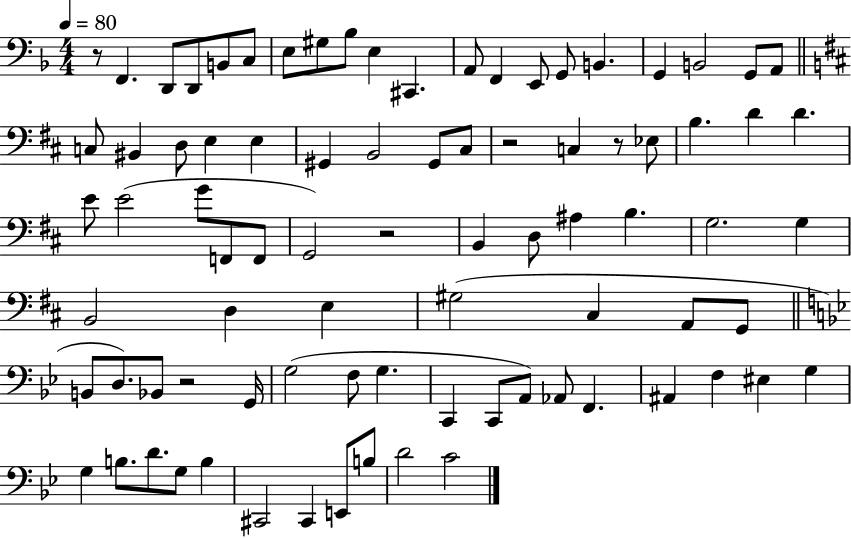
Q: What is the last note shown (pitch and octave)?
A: C4